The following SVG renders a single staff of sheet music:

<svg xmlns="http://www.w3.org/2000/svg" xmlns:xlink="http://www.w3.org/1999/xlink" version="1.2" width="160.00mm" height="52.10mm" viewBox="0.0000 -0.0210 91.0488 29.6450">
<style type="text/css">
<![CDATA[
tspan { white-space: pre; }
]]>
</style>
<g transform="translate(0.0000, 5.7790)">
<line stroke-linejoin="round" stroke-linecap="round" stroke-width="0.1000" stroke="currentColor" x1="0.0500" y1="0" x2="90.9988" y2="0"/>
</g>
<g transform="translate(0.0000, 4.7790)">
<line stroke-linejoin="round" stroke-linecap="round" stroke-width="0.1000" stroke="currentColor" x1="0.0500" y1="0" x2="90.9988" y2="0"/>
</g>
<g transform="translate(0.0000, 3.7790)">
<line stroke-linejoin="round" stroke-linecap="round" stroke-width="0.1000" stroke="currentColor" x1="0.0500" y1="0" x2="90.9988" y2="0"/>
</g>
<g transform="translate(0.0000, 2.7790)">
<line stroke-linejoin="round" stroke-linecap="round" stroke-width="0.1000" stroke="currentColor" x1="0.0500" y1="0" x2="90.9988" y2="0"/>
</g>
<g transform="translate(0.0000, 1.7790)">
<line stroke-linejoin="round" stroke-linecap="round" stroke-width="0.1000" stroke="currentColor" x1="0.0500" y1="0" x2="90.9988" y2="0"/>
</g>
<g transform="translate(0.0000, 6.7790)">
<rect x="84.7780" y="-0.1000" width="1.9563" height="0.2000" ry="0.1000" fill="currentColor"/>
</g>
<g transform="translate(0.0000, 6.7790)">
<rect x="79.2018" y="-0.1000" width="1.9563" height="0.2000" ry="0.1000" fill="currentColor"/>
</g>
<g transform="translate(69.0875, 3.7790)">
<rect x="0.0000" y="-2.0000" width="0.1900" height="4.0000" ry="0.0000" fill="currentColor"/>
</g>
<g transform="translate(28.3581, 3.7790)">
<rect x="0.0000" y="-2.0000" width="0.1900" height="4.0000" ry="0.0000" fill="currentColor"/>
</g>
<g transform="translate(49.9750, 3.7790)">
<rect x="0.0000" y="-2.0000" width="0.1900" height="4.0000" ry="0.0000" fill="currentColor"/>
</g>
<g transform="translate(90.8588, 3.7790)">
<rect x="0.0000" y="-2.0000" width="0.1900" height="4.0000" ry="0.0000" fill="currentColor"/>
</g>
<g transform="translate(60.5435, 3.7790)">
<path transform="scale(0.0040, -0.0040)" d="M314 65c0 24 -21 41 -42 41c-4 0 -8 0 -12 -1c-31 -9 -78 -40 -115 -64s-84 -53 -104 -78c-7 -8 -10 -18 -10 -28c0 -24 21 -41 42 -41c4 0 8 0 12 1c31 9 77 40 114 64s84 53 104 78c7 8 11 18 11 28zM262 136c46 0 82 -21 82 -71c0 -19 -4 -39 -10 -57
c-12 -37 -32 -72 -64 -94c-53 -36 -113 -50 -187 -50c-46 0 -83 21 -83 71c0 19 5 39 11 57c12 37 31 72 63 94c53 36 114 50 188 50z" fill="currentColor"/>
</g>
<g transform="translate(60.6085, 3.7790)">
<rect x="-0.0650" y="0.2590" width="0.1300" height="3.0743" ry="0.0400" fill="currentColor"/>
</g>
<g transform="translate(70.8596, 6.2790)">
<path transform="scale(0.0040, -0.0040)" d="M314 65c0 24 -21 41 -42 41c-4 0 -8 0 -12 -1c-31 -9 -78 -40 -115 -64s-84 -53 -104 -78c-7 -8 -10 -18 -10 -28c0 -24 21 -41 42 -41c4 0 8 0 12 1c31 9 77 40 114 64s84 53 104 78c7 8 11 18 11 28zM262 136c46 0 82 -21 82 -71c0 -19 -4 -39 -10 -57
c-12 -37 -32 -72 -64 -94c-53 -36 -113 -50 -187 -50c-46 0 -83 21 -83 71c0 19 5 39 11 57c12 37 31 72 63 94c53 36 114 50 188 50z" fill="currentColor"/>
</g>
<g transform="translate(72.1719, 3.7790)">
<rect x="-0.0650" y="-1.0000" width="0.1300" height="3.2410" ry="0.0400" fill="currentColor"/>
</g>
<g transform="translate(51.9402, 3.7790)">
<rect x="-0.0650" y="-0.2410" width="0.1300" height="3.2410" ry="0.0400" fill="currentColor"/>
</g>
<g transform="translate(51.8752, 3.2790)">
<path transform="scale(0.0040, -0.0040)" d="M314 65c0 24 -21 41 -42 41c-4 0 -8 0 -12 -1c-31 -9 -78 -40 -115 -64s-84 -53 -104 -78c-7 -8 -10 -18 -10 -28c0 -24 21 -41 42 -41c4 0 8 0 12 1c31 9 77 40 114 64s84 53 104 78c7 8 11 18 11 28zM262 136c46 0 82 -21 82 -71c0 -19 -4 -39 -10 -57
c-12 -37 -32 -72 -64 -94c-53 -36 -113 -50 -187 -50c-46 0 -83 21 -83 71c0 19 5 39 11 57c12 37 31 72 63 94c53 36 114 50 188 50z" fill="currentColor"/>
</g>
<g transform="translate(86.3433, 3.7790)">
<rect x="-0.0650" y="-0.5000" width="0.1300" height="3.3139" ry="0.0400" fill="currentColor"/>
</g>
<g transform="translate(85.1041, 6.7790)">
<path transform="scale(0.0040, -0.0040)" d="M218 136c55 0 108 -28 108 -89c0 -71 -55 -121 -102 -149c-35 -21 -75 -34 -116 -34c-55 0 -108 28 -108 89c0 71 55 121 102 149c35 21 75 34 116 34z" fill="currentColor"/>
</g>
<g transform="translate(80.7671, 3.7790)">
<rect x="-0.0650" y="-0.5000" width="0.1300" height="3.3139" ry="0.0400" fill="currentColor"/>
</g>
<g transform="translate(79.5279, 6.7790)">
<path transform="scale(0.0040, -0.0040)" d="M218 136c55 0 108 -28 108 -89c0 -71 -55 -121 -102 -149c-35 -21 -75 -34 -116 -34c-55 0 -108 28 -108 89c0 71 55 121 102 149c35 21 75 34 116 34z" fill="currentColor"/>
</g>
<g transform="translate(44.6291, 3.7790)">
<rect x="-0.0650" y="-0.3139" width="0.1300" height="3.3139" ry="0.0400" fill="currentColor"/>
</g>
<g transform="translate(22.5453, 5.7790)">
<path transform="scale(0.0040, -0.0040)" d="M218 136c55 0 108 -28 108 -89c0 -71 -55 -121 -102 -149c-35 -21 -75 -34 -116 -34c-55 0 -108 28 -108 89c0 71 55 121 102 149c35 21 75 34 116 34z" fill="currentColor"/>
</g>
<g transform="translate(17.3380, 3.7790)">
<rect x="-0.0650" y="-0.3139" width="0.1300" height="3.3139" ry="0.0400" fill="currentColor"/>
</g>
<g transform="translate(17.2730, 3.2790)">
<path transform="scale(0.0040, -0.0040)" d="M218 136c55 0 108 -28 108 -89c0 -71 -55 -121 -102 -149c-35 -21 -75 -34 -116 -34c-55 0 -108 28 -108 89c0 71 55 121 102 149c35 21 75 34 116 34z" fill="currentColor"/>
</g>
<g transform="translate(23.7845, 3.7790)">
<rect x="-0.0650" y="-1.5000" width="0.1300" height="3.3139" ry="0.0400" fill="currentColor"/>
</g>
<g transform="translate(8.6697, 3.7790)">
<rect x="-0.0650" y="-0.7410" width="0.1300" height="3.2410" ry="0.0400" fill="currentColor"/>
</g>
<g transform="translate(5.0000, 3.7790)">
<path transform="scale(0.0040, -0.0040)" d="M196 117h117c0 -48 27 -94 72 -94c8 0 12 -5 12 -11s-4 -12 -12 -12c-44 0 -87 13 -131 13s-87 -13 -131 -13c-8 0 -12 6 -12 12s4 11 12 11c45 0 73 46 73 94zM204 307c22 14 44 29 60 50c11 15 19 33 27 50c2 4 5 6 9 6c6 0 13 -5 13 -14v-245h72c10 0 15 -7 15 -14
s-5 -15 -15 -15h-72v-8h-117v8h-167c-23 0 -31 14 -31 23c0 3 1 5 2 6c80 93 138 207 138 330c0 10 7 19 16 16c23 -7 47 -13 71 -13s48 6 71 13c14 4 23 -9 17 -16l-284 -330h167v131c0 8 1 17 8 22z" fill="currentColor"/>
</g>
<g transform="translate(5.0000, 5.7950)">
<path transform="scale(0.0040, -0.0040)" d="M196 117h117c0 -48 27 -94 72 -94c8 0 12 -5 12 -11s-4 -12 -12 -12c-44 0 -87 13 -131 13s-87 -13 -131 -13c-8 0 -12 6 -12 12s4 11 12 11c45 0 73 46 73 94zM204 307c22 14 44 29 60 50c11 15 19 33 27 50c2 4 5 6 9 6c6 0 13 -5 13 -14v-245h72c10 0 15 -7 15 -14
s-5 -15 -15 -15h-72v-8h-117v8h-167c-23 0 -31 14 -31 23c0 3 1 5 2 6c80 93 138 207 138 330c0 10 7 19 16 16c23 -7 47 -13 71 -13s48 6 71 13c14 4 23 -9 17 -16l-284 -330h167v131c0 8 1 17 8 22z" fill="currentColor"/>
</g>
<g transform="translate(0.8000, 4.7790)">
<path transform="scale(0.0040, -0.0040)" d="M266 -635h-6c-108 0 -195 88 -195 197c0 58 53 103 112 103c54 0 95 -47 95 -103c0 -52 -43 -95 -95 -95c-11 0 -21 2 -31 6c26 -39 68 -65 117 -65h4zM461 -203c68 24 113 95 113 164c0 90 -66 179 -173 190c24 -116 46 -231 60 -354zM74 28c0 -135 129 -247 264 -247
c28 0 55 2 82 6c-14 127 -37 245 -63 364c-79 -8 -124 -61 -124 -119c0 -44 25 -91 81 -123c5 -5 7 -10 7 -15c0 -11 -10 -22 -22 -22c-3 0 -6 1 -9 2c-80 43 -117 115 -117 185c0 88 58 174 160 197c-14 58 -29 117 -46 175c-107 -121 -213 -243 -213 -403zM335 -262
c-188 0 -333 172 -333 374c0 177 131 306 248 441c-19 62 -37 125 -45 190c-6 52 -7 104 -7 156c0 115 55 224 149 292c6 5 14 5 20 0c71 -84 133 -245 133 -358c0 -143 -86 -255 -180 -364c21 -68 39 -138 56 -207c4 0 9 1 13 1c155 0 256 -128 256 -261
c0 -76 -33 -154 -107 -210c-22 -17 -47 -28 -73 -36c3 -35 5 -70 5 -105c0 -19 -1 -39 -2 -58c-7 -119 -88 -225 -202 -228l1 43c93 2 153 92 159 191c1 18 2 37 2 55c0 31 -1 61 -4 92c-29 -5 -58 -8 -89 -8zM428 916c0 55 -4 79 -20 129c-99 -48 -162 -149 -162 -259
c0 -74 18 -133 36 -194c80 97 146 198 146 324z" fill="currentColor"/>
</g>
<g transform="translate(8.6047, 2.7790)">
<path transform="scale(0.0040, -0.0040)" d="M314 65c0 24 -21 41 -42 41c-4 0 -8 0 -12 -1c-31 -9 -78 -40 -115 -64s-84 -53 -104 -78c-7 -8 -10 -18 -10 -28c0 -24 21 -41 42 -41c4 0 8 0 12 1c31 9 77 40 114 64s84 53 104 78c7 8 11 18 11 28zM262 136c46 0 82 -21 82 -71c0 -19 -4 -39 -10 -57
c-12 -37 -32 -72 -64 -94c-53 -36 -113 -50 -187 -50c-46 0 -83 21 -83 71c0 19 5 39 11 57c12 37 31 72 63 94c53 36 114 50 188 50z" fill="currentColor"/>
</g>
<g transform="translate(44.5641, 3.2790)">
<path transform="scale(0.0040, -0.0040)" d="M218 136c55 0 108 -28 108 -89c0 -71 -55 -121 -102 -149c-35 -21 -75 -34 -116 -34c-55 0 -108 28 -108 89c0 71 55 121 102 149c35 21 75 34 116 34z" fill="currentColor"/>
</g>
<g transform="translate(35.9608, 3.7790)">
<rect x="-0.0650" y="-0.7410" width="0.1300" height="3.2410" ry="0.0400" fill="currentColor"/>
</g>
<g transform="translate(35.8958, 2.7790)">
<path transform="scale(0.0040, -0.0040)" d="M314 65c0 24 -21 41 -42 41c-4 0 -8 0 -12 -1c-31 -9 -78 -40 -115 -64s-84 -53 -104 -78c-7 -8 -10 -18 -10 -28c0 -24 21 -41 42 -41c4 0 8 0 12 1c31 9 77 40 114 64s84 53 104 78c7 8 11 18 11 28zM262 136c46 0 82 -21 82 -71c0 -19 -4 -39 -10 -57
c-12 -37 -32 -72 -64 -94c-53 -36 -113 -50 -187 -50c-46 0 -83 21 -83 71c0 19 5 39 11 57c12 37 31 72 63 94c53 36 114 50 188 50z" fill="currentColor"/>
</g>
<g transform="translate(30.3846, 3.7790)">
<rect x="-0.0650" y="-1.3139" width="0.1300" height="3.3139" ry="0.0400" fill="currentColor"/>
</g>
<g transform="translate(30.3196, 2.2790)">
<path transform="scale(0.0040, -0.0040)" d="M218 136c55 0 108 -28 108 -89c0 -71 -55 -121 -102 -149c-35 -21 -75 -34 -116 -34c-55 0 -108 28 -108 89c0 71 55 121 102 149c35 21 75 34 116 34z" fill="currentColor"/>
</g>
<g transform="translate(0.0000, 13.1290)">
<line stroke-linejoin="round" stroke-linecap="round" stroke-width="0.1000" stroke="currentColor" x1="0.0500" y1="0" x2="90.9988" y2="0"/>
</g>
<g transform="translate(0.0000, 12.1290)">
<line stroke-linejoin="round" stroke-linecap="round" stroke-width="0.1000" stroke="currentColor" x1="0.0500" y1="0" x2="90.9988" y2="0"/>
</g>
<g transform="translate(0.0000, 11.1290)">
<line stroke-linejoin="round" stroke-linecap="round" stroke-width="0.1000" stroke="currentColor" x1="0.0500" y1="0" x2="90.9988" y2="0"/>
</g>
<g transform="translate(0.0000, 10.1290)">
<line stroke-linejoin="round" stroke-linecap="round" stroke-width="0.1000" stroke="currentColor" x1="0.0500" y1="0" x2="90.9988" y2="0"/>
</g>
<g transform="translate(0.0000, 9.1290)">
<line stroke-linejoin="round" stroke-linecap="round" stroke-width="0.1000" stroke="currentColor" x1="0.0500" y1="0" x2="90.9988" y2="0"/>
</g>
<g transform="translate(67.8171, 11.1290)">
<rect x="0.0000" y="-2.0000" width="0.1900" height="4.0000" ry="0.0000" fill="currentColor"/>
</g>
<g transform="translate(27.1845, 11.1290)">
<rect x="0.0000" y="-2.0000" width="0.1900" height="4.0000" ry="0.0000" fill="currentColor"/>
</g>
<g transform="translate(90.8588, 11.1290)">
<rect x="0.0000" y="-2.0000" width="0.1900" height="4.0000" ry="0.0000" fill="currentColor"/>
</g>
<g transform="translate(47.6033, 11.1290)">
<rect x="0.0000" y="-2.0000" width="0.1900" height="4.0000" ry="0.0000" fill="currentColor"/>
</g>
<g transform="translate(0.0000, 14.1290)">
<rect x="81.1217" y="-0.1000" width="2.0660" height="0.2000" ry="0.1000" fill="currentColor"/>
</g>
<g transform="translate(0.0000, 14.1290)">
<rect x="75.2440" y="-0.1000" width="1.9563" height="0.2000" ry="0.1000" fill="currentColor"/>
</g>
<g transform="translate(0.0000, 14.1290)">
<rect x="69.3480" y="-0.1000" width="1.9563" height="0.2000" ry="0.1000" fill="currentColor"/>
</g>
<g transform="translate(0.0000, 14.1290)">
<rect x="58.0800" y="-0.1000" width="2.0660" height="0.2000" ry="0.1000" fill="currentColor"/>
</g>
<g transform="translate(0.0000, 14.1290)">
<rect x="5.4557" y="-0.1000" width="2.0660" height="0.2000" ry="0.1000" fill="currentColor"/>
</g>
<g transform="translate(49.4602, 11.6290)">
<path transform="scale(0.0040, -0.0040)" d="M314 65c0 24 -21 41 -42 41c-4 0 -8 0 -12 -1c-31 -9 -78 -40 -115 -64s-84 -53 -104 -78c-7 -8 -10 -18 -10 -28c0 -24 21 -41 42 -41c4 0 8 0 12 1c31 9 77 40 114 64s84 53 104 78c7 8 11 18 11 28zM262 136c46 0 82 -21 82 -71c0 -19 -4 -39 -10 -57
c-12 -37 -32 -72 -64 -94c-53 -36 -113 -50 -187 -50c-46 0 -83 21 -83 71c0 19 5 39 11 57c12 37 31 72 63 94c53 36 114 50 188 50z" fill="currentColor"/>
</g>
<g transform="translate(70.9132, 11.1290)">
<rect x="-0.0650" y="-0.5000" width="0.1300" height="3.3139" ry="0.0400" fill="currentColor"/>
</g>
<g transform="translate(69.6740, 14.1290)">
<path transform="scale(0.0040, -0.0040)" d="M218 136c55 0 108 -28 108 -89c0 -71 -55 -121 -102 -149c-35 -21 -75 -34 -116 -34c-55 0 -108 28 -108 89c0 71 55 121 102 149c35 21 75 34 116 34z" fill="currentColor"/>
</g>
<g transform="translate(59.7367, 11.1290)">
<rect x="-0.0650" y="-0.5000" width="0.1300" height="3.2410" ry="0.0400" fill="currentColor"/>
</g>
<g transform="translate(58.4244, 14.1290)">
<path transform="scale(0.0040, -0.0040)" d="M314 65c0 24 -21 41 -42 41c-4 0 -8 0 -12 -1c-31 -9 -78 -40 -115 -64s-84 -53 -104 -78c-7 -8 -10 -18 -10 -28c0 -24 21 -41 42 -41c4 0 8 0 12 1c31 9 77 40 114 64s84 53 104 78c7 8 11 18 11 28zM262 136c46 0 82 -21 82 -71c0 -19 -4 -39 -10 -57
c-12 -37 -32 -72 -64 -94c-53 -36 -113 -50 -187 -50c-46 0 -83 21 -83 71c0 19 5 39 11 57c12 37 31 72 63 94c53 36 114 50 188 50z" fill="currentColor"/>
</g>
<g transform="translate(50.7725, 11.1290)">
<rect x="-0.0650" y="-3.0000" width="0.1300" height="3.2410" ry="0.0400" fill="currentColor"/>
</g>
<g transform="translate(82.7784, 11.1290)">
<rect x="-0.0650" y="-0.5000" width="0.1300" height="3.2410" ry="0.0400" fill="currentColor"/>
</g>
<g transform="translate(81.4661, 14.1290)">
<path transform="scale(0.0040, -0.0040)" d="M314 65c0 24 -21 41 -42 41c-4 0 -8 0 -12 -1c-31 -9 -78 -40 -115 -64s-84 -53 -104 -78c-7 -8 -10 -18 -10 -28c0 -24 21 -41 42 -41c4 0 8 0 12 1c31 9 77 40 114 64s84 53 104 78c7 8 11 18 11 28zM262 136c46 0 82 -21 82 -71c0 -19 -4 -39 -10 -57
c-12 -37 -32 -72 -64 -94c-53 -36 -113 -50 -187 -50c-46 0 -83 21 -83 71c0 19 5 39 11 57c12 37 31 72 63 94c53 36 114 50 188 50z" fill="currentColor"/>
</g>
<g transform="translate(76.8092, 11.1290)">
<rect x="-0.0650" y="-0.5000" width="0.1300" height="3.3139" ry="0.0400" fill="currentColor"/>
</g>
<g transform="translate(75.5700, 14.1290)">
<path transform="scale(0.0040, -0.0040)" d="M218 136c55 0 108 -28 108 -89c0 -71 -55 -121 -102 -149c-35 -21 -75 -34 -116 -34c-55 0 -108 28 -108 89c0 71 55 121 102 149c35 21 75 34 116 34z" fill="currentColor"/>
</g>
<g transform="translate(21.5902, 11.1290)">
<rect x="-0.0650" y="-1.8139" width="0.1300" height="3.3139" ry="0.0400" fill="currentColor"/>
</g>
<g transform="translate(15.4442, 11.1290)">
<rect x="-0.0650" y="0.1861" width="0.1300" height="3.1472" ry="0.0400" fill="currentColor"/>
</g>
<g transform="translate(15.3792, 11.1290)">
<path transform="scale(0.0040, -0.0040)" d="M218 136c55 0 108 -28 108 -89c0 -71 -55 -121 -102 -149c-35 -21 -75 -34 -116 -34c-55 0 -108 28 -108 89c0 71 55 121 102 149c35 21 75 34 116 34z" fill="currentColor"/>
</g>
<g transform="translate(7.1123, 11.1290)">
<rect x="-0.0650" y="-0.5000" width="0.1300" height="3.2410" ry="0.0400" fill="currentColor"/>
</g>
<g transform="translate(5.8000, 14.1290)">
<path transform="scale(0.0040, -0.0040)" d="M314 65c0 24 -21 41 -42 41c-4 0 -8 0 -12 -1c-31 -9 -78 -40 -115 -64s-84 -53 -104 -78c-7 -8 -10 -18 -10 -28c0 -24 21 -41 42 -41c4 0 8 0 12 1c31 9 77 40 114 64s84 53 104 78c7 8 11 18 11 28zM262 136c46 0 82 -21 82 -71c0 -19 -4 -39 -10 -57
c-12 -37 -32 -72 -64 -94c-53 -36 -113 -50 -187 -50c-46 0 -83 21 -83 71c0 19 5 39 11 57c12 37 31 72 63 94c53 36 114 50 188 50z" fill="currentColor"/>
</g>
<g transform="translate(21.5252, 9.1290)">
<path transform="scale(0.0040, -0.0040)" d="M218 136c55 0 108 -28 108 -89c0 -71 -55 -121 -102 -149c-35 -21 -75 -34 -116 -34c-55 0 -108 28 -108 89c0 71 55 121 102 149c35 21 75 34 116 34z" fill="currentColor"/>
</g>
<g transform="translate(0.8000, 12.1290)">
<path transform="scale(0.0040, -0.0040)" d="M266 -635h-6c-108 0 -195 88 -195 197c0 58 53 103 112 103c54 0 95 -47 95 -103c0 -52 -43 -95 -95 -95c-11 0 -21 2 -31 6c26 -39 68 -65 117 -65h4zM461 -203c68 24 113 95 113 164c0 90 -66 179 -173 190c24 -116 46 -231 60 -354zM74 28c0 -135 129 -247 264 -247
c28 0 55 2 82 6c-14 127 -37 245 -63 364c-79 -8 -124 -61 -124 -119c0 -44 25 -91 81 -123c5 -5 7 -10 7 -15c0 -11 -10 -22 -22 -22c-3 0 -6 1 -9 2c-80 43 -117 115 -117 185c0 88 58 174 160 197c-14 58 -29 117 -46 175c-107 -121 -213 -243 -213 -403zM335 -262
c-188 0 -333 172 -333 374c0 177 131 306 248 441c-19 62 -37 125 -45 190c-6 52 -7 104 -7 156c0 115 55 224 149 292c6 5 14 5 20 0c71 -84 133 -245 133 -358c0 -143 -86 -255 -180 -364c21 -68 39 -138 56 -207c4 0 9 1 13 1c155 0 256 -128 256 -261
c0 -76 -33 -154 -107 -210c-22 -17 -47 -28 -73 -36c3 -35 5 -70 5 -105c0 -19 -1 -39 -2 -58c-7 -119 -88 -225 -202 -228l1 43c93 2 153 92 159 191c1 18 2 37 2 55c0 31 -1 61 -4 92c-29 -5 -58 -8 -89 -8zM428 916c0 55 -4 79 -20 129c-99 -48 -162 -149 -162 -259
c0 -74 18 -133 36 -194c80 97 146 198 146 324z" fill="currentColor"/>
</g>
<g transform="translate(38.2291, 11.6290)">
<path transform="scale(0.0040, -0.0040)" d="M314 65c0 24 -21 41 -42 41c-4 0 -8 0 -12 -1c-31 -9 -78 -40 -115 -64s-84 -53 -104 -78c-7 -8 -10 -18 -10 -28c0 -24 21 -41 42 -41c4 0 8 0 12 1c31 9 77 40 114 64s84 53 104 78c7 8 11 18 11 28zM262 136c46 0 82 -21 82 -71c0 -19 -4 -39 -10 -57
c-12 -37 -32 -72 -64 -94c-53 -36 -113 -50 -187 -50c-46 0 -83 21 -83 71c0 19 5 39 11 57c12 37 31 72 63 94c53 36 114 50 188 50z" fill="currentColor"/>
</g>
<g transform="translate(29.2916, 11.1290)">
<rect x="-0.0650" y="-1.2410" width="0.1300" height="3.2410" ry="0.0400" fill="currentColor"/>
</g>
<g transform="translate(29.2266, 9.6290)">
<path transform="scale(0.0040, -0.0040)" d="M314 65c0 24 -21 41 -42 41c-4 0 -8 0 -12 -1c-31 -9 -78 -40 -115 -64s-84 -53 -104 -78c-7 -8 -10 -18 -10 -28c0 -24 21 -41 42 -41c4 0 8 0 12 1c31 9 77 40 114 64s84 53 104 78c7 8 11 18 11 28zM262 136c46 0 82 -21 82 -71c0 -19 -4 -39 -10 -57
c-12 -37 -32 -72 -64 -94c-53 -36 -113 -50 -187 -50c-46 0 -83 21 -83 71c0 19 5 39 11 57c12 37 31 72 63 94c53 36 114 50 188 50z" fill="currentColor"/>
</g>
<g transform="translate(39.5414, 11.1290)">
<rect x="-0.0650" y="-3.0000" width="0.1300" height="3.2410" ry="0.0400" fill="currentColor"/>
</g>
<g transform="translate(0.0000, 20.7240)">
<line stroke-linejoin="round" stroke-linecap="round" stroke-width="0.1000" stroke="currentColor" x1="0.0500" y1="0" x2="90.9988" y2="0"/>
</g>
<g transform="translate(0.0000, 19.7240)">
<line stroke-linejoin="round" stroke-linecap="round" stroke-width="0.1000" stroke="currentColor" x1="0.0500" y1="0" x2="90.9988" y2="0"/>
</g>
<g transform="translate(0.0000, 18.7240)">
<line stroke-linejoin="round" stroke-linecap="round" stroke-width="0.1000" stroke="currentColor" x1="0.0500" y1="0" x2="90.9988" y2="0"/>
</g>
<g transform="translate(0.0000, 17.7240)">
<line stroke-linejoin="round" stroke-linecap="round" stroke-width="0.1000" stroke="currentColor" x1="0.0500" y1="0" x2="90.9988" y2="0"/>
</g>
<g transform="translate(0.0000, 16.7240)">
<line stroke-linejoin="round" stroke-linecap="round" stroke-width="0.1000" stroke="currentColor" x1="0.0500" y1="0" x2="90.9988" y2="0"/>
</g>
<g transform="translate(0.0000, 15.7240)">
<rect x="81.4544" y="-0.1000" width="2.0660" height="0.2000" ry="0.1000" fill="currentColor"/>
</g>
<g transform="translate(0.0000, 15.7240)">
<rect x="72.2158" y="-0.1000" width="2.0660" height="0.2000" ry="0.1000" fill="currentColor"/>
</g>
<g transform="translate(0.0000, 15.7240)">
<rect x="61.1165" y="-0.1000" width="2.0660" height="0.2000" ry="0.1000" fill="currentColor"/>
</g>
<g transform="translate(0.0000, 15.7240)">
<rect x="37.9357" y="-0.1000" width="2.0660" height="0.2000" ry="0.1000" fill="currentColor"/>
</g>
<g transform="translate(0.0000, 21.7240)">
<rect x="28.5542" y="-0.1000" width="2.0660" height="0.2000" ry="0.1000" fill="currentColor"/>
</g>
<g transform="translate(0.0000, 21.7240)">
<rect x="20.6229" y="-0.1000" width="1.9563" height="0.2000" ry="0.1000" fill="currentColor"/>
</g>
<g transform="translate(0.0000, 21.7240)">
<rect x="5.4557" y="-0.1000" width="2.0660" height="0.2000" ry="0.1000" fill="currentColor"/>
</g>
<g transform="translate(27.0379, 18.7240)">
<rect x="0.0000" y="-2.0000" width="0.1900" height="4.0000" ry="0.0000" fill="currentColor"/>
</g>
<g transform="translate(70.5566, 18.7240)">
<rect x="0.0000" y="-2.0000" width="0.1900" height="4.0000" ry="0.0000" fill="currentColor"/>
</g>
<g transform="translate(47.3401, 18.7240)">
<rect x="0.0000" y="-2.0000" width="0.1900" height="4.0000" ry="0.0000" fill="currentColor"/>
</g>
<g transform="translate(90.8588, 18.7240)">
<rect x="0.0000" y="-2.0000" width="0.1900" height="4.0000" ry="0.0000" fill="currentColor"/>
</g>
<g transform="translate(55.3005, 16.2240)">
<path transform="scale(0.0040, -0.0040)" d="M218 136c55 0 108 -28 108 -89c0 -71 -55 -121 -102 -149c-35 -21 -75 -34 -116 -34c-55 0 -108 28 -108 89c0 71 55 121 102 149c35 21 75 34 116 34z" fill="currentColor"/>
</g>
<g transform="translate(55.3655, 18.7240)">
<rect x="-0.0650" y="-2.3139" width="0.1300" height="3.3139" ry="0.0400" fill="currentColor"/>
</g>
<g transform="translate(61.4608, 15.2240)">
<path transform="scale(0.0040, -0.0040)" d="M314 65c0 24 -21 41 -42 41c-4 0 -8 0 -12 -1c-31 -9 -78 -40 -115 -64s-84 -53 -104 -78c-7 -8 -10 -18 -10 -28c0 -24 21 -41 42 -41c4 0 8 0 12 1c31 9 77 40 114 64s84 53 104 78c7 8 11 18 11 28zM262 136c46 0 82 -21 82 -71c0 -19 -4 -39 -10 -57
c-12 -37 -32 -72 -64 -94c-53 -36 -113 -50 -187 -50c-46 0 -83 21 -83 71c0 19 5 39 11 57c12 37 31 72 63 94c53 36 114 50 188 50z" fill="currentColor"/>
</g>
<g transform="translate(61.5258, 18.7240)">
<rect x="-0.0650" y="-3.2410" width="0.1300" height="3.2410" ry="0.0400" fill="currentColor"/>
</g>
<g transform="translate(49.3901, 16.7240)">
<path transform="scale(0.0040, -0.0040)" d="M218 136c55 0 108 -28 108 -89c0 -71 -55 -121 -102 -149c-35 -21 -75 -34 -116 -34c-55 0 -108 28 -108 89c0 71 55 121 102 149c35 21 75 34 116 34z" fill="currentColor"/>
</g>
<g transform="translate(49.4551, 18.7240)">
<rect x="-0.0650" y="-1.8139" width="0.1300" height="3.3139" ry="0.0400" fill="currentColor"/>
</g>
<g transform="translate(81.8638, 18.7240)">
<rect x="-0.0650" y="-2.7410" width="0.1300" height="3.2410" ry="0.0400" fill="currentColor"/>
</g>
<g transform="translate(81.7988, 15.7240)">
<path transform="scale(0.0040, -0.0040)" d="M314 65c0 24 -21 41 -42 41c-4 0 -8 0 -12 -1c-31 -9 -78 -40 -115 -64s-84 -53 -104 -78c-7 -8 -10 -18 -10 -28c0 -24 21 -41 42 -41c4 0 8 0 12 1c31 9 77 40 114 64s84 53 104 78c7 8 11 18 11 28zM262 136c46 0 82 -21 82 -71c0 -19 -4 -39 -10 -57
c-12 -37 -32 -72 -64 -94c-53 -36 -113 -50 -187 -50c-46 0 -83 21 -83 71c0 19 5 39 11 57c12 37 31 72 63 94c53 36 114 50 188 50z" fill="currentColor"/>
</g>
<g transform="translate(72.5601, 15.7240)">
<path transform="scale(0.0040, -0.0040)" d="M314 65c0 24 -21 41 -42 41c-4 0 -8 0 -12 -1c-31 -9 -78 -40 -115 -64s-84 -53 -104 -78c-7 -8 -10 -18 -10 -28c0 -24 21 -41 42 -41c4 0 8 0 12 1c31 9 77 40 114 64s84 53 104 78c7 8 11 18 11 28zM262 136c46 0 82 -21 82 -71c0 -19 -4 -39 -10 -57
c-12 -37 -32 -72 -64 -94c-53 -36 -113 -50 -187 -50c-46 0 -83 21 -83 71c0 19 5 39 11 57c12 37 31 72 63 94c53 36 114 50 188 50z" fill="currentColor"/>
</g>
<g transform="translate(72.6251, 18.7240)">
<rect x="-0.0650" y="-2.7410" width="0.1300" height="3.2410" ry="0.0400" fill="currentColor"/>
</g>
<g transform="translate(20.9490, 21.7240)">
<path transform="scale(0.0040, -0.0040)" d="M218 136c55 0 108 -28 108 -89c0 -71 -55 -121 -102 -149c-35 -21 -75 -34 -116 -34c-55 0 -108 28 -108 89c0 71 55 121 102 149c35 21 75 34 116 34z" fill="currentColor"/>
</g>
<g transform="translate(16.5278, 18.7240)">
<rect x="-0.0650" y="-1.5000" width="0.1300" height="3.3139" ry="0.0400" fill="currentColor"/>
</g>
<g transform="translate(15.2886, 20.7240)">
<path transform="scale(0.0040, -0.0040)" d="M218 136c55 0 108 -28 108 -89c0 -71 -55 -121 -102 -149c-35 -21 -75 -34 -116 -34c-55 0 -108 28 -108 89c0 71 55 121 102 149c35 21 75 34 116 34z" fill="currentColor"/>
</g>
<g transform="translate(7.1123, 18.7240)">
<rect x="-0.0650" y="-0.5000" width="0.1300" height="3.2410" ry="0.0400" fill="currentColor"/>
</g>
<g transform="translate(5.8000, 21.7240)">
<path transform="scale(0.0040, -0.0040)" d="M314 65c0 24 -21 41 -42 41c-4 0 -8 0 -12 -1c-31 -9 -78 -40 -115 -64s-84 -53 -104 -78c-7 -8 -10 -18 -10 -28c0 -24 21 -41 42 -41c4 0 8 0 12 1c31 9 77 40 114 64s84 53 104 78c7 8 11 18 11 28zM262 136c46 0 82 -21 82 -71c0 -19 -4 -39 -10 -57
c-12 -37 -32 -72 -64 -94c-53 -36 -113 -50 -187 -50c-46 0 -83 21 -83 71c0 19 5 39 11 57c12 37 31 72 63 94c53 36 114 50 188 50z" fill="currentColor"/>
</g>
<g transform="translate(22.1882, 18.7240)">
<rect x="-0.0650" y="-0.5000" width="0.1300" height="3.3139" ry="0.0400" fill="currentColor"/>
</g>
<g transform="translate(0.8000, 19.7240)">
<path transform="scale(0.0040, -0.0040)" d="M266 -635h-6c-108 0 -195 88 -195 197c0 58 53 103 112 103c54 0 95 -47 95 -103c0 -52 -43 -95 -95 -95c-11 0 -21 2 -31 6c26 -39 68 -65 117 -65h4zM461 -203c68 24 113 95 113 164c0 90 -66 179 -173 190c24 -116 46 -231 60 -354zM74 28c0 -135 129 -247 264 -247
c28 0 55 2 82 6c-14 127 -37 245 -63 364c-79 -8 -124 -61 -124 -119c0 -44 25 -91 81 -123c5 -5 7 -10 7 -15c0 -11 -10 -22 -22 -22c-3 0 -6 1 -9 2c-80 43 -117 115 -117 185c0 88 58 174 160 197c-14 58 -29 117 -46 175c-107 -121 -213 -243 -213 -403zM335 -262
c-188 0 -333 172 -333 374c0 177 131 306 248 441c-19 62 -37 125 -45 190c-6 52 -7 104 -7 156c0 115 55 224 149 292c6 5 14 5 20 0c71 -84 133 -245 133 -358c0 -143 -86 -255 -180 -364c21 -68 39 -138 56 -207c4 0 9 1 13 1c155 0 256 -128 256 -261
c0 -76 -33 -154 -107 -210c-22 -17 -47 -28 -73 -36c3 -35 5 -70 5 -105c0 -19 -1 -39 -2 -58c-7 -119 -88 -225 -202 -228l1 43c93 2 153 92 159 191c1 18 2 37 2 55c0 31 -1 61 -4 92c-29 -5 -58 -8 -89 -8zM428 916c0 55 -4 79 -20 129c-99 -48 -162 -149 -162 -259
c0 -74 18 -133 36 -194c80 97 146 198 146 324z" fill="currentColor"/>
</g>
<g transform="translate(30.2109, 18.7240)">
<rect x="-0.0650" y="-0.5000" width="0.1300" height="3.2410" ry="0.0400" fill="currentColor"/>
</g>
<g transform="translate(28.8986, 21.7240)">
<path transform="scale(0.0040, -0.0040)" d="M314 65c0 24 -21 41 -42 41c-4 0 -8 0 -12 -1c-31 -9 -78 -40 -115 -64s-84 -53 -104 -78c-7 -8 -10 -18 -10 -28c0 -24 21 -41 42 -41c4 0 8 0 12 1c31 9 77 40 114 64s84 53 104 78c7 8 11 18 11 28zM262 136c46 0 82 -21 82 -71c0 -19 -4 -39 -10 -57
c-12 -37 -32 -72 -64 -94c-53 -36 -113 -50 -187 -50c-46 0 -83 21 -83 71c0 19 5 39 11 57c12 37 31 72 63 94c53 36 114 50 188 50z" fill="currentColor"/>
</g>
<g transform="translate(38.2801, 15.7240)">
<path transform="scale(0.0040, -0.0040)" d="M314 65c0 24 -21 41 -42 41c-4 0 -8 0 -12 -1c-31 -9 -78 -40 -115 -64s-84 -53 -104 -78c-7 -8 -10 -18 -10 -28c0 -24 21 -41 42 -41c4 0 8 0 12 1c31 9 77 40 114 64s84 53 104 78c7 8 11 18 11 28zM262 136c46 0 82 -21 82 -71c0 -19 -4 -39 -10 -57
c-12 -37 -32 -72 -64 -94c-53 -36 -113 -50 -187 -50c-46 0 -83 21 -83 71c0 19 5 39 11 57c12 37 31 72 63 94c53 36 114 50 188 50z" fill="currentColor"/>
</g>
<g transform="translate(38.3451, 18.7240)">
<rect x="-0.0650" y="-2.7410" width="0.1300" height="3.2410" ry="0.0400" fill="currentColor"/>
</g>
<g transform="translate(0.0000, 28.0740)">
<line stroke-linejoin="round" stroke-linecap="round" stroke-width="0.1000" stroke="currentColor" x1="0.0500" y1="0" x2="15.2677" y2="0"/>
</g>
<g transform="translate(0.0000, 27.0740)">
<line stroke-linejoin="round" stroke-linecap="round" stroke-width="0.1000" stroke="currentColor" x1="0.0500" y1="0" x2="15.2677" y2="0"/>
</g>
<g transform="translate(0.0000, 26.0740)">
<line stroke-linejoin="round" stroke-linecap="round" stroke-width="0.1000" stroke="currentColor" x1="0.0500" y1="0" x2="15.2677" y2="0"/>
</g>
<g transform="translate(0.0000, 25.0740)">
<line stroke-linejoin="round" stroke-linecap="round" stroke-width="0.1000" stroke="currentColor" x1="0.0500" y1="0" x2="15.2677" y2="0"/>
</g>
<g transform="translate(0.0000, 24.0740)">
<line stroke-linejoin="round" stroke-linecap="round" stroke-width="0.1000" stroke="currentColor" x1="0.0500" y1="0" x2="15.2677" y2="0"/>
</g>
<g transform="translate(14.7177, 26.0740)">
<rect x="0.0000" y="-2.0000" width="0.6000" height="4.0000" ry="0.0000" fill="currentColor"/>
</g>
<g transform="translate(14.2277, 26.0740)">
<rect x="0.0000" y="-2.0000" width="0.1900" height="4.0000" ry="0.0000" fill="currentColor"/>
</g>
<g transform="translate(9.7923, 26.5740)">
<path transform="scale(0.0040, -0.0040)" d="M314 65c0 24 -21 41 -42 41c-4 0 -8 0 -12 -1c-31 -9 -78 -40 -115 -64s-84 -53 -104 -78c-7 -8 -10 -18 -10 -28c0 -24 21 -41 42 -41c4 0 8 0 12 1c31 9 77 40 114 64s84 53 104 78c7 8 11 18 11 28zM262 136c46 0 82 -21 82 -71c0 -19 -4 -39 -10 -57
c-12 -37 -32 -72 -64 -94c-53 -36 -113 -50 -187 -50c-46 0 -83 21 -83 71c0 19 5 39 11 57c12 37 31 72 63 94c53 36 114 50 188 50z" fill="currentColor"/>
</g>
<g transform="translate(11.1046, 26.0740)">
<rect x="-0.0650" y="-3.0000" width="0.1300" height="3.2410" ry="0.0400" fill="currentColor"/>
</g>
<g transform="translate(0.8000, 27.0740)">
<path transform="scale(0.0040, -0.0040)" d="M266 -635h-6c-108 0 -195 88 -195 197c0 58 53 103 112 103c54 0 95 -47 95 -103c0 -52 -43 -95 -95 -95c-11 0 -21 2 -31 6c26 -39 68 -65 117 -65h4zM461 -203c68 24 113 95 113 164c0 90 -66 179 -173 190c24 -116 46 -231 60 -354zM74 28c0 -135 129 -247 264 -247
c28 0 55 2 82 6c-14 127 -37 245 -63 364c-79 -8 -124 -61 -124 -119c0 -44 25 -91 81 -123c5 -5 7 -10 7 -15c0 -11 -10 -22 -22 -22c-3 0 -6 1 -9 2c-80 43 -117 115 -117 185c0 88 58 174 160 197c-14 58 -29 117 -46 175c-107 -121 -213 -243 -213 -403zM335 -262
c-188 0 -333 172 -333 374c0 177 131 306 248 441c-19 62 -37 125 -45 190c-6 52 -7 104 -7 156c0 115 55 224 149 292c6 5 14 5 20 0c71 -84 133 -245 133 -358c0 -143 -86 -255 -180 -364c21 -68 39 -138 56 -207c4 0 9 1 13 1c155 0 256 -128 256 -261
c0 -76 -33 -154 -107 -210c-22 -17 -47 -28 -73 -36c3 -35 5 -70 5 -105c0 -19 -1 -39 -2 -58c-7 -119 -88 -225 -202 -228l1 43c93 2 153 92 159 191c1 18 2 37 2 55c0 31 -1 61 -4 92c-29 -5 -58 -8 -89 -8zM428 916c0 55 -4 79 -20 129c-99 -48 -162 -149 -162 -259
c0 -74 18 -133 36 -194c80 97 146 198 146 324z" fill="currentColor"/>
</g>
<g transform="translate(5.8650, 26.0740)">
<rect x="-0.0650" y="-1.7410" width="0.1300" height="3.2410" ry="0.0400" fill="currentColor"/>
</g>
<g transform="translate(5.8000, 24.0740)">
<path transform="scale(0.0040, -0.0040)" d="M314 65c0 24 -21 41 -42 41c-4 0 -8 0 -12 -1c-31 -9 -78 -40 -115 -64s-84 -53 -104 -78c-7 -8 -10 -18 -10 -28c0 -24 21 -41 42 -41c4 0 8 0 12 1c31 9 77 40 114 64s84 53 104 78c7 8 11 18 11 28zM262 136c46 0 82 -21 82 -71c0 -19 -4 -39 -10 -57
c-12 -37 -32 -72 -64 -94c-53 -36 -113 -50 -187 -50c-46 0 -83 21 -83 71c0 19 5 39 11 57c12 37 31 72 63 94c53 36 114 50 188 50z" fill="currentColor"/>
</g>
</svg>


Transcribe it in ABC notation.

X:1
T:
M:4/4
L:1/8
K:C
d4 c2 E2 | e2 d4 c2 | c4 B4 | D4 C2 C2 |
C4 B2 f2 | e4 A4 | A4 C4 | C2 C2 C4 |
C4 E2 C2 | C4 a4 | f2 g2 b4 | a4 a4 |
f4 A4 |]